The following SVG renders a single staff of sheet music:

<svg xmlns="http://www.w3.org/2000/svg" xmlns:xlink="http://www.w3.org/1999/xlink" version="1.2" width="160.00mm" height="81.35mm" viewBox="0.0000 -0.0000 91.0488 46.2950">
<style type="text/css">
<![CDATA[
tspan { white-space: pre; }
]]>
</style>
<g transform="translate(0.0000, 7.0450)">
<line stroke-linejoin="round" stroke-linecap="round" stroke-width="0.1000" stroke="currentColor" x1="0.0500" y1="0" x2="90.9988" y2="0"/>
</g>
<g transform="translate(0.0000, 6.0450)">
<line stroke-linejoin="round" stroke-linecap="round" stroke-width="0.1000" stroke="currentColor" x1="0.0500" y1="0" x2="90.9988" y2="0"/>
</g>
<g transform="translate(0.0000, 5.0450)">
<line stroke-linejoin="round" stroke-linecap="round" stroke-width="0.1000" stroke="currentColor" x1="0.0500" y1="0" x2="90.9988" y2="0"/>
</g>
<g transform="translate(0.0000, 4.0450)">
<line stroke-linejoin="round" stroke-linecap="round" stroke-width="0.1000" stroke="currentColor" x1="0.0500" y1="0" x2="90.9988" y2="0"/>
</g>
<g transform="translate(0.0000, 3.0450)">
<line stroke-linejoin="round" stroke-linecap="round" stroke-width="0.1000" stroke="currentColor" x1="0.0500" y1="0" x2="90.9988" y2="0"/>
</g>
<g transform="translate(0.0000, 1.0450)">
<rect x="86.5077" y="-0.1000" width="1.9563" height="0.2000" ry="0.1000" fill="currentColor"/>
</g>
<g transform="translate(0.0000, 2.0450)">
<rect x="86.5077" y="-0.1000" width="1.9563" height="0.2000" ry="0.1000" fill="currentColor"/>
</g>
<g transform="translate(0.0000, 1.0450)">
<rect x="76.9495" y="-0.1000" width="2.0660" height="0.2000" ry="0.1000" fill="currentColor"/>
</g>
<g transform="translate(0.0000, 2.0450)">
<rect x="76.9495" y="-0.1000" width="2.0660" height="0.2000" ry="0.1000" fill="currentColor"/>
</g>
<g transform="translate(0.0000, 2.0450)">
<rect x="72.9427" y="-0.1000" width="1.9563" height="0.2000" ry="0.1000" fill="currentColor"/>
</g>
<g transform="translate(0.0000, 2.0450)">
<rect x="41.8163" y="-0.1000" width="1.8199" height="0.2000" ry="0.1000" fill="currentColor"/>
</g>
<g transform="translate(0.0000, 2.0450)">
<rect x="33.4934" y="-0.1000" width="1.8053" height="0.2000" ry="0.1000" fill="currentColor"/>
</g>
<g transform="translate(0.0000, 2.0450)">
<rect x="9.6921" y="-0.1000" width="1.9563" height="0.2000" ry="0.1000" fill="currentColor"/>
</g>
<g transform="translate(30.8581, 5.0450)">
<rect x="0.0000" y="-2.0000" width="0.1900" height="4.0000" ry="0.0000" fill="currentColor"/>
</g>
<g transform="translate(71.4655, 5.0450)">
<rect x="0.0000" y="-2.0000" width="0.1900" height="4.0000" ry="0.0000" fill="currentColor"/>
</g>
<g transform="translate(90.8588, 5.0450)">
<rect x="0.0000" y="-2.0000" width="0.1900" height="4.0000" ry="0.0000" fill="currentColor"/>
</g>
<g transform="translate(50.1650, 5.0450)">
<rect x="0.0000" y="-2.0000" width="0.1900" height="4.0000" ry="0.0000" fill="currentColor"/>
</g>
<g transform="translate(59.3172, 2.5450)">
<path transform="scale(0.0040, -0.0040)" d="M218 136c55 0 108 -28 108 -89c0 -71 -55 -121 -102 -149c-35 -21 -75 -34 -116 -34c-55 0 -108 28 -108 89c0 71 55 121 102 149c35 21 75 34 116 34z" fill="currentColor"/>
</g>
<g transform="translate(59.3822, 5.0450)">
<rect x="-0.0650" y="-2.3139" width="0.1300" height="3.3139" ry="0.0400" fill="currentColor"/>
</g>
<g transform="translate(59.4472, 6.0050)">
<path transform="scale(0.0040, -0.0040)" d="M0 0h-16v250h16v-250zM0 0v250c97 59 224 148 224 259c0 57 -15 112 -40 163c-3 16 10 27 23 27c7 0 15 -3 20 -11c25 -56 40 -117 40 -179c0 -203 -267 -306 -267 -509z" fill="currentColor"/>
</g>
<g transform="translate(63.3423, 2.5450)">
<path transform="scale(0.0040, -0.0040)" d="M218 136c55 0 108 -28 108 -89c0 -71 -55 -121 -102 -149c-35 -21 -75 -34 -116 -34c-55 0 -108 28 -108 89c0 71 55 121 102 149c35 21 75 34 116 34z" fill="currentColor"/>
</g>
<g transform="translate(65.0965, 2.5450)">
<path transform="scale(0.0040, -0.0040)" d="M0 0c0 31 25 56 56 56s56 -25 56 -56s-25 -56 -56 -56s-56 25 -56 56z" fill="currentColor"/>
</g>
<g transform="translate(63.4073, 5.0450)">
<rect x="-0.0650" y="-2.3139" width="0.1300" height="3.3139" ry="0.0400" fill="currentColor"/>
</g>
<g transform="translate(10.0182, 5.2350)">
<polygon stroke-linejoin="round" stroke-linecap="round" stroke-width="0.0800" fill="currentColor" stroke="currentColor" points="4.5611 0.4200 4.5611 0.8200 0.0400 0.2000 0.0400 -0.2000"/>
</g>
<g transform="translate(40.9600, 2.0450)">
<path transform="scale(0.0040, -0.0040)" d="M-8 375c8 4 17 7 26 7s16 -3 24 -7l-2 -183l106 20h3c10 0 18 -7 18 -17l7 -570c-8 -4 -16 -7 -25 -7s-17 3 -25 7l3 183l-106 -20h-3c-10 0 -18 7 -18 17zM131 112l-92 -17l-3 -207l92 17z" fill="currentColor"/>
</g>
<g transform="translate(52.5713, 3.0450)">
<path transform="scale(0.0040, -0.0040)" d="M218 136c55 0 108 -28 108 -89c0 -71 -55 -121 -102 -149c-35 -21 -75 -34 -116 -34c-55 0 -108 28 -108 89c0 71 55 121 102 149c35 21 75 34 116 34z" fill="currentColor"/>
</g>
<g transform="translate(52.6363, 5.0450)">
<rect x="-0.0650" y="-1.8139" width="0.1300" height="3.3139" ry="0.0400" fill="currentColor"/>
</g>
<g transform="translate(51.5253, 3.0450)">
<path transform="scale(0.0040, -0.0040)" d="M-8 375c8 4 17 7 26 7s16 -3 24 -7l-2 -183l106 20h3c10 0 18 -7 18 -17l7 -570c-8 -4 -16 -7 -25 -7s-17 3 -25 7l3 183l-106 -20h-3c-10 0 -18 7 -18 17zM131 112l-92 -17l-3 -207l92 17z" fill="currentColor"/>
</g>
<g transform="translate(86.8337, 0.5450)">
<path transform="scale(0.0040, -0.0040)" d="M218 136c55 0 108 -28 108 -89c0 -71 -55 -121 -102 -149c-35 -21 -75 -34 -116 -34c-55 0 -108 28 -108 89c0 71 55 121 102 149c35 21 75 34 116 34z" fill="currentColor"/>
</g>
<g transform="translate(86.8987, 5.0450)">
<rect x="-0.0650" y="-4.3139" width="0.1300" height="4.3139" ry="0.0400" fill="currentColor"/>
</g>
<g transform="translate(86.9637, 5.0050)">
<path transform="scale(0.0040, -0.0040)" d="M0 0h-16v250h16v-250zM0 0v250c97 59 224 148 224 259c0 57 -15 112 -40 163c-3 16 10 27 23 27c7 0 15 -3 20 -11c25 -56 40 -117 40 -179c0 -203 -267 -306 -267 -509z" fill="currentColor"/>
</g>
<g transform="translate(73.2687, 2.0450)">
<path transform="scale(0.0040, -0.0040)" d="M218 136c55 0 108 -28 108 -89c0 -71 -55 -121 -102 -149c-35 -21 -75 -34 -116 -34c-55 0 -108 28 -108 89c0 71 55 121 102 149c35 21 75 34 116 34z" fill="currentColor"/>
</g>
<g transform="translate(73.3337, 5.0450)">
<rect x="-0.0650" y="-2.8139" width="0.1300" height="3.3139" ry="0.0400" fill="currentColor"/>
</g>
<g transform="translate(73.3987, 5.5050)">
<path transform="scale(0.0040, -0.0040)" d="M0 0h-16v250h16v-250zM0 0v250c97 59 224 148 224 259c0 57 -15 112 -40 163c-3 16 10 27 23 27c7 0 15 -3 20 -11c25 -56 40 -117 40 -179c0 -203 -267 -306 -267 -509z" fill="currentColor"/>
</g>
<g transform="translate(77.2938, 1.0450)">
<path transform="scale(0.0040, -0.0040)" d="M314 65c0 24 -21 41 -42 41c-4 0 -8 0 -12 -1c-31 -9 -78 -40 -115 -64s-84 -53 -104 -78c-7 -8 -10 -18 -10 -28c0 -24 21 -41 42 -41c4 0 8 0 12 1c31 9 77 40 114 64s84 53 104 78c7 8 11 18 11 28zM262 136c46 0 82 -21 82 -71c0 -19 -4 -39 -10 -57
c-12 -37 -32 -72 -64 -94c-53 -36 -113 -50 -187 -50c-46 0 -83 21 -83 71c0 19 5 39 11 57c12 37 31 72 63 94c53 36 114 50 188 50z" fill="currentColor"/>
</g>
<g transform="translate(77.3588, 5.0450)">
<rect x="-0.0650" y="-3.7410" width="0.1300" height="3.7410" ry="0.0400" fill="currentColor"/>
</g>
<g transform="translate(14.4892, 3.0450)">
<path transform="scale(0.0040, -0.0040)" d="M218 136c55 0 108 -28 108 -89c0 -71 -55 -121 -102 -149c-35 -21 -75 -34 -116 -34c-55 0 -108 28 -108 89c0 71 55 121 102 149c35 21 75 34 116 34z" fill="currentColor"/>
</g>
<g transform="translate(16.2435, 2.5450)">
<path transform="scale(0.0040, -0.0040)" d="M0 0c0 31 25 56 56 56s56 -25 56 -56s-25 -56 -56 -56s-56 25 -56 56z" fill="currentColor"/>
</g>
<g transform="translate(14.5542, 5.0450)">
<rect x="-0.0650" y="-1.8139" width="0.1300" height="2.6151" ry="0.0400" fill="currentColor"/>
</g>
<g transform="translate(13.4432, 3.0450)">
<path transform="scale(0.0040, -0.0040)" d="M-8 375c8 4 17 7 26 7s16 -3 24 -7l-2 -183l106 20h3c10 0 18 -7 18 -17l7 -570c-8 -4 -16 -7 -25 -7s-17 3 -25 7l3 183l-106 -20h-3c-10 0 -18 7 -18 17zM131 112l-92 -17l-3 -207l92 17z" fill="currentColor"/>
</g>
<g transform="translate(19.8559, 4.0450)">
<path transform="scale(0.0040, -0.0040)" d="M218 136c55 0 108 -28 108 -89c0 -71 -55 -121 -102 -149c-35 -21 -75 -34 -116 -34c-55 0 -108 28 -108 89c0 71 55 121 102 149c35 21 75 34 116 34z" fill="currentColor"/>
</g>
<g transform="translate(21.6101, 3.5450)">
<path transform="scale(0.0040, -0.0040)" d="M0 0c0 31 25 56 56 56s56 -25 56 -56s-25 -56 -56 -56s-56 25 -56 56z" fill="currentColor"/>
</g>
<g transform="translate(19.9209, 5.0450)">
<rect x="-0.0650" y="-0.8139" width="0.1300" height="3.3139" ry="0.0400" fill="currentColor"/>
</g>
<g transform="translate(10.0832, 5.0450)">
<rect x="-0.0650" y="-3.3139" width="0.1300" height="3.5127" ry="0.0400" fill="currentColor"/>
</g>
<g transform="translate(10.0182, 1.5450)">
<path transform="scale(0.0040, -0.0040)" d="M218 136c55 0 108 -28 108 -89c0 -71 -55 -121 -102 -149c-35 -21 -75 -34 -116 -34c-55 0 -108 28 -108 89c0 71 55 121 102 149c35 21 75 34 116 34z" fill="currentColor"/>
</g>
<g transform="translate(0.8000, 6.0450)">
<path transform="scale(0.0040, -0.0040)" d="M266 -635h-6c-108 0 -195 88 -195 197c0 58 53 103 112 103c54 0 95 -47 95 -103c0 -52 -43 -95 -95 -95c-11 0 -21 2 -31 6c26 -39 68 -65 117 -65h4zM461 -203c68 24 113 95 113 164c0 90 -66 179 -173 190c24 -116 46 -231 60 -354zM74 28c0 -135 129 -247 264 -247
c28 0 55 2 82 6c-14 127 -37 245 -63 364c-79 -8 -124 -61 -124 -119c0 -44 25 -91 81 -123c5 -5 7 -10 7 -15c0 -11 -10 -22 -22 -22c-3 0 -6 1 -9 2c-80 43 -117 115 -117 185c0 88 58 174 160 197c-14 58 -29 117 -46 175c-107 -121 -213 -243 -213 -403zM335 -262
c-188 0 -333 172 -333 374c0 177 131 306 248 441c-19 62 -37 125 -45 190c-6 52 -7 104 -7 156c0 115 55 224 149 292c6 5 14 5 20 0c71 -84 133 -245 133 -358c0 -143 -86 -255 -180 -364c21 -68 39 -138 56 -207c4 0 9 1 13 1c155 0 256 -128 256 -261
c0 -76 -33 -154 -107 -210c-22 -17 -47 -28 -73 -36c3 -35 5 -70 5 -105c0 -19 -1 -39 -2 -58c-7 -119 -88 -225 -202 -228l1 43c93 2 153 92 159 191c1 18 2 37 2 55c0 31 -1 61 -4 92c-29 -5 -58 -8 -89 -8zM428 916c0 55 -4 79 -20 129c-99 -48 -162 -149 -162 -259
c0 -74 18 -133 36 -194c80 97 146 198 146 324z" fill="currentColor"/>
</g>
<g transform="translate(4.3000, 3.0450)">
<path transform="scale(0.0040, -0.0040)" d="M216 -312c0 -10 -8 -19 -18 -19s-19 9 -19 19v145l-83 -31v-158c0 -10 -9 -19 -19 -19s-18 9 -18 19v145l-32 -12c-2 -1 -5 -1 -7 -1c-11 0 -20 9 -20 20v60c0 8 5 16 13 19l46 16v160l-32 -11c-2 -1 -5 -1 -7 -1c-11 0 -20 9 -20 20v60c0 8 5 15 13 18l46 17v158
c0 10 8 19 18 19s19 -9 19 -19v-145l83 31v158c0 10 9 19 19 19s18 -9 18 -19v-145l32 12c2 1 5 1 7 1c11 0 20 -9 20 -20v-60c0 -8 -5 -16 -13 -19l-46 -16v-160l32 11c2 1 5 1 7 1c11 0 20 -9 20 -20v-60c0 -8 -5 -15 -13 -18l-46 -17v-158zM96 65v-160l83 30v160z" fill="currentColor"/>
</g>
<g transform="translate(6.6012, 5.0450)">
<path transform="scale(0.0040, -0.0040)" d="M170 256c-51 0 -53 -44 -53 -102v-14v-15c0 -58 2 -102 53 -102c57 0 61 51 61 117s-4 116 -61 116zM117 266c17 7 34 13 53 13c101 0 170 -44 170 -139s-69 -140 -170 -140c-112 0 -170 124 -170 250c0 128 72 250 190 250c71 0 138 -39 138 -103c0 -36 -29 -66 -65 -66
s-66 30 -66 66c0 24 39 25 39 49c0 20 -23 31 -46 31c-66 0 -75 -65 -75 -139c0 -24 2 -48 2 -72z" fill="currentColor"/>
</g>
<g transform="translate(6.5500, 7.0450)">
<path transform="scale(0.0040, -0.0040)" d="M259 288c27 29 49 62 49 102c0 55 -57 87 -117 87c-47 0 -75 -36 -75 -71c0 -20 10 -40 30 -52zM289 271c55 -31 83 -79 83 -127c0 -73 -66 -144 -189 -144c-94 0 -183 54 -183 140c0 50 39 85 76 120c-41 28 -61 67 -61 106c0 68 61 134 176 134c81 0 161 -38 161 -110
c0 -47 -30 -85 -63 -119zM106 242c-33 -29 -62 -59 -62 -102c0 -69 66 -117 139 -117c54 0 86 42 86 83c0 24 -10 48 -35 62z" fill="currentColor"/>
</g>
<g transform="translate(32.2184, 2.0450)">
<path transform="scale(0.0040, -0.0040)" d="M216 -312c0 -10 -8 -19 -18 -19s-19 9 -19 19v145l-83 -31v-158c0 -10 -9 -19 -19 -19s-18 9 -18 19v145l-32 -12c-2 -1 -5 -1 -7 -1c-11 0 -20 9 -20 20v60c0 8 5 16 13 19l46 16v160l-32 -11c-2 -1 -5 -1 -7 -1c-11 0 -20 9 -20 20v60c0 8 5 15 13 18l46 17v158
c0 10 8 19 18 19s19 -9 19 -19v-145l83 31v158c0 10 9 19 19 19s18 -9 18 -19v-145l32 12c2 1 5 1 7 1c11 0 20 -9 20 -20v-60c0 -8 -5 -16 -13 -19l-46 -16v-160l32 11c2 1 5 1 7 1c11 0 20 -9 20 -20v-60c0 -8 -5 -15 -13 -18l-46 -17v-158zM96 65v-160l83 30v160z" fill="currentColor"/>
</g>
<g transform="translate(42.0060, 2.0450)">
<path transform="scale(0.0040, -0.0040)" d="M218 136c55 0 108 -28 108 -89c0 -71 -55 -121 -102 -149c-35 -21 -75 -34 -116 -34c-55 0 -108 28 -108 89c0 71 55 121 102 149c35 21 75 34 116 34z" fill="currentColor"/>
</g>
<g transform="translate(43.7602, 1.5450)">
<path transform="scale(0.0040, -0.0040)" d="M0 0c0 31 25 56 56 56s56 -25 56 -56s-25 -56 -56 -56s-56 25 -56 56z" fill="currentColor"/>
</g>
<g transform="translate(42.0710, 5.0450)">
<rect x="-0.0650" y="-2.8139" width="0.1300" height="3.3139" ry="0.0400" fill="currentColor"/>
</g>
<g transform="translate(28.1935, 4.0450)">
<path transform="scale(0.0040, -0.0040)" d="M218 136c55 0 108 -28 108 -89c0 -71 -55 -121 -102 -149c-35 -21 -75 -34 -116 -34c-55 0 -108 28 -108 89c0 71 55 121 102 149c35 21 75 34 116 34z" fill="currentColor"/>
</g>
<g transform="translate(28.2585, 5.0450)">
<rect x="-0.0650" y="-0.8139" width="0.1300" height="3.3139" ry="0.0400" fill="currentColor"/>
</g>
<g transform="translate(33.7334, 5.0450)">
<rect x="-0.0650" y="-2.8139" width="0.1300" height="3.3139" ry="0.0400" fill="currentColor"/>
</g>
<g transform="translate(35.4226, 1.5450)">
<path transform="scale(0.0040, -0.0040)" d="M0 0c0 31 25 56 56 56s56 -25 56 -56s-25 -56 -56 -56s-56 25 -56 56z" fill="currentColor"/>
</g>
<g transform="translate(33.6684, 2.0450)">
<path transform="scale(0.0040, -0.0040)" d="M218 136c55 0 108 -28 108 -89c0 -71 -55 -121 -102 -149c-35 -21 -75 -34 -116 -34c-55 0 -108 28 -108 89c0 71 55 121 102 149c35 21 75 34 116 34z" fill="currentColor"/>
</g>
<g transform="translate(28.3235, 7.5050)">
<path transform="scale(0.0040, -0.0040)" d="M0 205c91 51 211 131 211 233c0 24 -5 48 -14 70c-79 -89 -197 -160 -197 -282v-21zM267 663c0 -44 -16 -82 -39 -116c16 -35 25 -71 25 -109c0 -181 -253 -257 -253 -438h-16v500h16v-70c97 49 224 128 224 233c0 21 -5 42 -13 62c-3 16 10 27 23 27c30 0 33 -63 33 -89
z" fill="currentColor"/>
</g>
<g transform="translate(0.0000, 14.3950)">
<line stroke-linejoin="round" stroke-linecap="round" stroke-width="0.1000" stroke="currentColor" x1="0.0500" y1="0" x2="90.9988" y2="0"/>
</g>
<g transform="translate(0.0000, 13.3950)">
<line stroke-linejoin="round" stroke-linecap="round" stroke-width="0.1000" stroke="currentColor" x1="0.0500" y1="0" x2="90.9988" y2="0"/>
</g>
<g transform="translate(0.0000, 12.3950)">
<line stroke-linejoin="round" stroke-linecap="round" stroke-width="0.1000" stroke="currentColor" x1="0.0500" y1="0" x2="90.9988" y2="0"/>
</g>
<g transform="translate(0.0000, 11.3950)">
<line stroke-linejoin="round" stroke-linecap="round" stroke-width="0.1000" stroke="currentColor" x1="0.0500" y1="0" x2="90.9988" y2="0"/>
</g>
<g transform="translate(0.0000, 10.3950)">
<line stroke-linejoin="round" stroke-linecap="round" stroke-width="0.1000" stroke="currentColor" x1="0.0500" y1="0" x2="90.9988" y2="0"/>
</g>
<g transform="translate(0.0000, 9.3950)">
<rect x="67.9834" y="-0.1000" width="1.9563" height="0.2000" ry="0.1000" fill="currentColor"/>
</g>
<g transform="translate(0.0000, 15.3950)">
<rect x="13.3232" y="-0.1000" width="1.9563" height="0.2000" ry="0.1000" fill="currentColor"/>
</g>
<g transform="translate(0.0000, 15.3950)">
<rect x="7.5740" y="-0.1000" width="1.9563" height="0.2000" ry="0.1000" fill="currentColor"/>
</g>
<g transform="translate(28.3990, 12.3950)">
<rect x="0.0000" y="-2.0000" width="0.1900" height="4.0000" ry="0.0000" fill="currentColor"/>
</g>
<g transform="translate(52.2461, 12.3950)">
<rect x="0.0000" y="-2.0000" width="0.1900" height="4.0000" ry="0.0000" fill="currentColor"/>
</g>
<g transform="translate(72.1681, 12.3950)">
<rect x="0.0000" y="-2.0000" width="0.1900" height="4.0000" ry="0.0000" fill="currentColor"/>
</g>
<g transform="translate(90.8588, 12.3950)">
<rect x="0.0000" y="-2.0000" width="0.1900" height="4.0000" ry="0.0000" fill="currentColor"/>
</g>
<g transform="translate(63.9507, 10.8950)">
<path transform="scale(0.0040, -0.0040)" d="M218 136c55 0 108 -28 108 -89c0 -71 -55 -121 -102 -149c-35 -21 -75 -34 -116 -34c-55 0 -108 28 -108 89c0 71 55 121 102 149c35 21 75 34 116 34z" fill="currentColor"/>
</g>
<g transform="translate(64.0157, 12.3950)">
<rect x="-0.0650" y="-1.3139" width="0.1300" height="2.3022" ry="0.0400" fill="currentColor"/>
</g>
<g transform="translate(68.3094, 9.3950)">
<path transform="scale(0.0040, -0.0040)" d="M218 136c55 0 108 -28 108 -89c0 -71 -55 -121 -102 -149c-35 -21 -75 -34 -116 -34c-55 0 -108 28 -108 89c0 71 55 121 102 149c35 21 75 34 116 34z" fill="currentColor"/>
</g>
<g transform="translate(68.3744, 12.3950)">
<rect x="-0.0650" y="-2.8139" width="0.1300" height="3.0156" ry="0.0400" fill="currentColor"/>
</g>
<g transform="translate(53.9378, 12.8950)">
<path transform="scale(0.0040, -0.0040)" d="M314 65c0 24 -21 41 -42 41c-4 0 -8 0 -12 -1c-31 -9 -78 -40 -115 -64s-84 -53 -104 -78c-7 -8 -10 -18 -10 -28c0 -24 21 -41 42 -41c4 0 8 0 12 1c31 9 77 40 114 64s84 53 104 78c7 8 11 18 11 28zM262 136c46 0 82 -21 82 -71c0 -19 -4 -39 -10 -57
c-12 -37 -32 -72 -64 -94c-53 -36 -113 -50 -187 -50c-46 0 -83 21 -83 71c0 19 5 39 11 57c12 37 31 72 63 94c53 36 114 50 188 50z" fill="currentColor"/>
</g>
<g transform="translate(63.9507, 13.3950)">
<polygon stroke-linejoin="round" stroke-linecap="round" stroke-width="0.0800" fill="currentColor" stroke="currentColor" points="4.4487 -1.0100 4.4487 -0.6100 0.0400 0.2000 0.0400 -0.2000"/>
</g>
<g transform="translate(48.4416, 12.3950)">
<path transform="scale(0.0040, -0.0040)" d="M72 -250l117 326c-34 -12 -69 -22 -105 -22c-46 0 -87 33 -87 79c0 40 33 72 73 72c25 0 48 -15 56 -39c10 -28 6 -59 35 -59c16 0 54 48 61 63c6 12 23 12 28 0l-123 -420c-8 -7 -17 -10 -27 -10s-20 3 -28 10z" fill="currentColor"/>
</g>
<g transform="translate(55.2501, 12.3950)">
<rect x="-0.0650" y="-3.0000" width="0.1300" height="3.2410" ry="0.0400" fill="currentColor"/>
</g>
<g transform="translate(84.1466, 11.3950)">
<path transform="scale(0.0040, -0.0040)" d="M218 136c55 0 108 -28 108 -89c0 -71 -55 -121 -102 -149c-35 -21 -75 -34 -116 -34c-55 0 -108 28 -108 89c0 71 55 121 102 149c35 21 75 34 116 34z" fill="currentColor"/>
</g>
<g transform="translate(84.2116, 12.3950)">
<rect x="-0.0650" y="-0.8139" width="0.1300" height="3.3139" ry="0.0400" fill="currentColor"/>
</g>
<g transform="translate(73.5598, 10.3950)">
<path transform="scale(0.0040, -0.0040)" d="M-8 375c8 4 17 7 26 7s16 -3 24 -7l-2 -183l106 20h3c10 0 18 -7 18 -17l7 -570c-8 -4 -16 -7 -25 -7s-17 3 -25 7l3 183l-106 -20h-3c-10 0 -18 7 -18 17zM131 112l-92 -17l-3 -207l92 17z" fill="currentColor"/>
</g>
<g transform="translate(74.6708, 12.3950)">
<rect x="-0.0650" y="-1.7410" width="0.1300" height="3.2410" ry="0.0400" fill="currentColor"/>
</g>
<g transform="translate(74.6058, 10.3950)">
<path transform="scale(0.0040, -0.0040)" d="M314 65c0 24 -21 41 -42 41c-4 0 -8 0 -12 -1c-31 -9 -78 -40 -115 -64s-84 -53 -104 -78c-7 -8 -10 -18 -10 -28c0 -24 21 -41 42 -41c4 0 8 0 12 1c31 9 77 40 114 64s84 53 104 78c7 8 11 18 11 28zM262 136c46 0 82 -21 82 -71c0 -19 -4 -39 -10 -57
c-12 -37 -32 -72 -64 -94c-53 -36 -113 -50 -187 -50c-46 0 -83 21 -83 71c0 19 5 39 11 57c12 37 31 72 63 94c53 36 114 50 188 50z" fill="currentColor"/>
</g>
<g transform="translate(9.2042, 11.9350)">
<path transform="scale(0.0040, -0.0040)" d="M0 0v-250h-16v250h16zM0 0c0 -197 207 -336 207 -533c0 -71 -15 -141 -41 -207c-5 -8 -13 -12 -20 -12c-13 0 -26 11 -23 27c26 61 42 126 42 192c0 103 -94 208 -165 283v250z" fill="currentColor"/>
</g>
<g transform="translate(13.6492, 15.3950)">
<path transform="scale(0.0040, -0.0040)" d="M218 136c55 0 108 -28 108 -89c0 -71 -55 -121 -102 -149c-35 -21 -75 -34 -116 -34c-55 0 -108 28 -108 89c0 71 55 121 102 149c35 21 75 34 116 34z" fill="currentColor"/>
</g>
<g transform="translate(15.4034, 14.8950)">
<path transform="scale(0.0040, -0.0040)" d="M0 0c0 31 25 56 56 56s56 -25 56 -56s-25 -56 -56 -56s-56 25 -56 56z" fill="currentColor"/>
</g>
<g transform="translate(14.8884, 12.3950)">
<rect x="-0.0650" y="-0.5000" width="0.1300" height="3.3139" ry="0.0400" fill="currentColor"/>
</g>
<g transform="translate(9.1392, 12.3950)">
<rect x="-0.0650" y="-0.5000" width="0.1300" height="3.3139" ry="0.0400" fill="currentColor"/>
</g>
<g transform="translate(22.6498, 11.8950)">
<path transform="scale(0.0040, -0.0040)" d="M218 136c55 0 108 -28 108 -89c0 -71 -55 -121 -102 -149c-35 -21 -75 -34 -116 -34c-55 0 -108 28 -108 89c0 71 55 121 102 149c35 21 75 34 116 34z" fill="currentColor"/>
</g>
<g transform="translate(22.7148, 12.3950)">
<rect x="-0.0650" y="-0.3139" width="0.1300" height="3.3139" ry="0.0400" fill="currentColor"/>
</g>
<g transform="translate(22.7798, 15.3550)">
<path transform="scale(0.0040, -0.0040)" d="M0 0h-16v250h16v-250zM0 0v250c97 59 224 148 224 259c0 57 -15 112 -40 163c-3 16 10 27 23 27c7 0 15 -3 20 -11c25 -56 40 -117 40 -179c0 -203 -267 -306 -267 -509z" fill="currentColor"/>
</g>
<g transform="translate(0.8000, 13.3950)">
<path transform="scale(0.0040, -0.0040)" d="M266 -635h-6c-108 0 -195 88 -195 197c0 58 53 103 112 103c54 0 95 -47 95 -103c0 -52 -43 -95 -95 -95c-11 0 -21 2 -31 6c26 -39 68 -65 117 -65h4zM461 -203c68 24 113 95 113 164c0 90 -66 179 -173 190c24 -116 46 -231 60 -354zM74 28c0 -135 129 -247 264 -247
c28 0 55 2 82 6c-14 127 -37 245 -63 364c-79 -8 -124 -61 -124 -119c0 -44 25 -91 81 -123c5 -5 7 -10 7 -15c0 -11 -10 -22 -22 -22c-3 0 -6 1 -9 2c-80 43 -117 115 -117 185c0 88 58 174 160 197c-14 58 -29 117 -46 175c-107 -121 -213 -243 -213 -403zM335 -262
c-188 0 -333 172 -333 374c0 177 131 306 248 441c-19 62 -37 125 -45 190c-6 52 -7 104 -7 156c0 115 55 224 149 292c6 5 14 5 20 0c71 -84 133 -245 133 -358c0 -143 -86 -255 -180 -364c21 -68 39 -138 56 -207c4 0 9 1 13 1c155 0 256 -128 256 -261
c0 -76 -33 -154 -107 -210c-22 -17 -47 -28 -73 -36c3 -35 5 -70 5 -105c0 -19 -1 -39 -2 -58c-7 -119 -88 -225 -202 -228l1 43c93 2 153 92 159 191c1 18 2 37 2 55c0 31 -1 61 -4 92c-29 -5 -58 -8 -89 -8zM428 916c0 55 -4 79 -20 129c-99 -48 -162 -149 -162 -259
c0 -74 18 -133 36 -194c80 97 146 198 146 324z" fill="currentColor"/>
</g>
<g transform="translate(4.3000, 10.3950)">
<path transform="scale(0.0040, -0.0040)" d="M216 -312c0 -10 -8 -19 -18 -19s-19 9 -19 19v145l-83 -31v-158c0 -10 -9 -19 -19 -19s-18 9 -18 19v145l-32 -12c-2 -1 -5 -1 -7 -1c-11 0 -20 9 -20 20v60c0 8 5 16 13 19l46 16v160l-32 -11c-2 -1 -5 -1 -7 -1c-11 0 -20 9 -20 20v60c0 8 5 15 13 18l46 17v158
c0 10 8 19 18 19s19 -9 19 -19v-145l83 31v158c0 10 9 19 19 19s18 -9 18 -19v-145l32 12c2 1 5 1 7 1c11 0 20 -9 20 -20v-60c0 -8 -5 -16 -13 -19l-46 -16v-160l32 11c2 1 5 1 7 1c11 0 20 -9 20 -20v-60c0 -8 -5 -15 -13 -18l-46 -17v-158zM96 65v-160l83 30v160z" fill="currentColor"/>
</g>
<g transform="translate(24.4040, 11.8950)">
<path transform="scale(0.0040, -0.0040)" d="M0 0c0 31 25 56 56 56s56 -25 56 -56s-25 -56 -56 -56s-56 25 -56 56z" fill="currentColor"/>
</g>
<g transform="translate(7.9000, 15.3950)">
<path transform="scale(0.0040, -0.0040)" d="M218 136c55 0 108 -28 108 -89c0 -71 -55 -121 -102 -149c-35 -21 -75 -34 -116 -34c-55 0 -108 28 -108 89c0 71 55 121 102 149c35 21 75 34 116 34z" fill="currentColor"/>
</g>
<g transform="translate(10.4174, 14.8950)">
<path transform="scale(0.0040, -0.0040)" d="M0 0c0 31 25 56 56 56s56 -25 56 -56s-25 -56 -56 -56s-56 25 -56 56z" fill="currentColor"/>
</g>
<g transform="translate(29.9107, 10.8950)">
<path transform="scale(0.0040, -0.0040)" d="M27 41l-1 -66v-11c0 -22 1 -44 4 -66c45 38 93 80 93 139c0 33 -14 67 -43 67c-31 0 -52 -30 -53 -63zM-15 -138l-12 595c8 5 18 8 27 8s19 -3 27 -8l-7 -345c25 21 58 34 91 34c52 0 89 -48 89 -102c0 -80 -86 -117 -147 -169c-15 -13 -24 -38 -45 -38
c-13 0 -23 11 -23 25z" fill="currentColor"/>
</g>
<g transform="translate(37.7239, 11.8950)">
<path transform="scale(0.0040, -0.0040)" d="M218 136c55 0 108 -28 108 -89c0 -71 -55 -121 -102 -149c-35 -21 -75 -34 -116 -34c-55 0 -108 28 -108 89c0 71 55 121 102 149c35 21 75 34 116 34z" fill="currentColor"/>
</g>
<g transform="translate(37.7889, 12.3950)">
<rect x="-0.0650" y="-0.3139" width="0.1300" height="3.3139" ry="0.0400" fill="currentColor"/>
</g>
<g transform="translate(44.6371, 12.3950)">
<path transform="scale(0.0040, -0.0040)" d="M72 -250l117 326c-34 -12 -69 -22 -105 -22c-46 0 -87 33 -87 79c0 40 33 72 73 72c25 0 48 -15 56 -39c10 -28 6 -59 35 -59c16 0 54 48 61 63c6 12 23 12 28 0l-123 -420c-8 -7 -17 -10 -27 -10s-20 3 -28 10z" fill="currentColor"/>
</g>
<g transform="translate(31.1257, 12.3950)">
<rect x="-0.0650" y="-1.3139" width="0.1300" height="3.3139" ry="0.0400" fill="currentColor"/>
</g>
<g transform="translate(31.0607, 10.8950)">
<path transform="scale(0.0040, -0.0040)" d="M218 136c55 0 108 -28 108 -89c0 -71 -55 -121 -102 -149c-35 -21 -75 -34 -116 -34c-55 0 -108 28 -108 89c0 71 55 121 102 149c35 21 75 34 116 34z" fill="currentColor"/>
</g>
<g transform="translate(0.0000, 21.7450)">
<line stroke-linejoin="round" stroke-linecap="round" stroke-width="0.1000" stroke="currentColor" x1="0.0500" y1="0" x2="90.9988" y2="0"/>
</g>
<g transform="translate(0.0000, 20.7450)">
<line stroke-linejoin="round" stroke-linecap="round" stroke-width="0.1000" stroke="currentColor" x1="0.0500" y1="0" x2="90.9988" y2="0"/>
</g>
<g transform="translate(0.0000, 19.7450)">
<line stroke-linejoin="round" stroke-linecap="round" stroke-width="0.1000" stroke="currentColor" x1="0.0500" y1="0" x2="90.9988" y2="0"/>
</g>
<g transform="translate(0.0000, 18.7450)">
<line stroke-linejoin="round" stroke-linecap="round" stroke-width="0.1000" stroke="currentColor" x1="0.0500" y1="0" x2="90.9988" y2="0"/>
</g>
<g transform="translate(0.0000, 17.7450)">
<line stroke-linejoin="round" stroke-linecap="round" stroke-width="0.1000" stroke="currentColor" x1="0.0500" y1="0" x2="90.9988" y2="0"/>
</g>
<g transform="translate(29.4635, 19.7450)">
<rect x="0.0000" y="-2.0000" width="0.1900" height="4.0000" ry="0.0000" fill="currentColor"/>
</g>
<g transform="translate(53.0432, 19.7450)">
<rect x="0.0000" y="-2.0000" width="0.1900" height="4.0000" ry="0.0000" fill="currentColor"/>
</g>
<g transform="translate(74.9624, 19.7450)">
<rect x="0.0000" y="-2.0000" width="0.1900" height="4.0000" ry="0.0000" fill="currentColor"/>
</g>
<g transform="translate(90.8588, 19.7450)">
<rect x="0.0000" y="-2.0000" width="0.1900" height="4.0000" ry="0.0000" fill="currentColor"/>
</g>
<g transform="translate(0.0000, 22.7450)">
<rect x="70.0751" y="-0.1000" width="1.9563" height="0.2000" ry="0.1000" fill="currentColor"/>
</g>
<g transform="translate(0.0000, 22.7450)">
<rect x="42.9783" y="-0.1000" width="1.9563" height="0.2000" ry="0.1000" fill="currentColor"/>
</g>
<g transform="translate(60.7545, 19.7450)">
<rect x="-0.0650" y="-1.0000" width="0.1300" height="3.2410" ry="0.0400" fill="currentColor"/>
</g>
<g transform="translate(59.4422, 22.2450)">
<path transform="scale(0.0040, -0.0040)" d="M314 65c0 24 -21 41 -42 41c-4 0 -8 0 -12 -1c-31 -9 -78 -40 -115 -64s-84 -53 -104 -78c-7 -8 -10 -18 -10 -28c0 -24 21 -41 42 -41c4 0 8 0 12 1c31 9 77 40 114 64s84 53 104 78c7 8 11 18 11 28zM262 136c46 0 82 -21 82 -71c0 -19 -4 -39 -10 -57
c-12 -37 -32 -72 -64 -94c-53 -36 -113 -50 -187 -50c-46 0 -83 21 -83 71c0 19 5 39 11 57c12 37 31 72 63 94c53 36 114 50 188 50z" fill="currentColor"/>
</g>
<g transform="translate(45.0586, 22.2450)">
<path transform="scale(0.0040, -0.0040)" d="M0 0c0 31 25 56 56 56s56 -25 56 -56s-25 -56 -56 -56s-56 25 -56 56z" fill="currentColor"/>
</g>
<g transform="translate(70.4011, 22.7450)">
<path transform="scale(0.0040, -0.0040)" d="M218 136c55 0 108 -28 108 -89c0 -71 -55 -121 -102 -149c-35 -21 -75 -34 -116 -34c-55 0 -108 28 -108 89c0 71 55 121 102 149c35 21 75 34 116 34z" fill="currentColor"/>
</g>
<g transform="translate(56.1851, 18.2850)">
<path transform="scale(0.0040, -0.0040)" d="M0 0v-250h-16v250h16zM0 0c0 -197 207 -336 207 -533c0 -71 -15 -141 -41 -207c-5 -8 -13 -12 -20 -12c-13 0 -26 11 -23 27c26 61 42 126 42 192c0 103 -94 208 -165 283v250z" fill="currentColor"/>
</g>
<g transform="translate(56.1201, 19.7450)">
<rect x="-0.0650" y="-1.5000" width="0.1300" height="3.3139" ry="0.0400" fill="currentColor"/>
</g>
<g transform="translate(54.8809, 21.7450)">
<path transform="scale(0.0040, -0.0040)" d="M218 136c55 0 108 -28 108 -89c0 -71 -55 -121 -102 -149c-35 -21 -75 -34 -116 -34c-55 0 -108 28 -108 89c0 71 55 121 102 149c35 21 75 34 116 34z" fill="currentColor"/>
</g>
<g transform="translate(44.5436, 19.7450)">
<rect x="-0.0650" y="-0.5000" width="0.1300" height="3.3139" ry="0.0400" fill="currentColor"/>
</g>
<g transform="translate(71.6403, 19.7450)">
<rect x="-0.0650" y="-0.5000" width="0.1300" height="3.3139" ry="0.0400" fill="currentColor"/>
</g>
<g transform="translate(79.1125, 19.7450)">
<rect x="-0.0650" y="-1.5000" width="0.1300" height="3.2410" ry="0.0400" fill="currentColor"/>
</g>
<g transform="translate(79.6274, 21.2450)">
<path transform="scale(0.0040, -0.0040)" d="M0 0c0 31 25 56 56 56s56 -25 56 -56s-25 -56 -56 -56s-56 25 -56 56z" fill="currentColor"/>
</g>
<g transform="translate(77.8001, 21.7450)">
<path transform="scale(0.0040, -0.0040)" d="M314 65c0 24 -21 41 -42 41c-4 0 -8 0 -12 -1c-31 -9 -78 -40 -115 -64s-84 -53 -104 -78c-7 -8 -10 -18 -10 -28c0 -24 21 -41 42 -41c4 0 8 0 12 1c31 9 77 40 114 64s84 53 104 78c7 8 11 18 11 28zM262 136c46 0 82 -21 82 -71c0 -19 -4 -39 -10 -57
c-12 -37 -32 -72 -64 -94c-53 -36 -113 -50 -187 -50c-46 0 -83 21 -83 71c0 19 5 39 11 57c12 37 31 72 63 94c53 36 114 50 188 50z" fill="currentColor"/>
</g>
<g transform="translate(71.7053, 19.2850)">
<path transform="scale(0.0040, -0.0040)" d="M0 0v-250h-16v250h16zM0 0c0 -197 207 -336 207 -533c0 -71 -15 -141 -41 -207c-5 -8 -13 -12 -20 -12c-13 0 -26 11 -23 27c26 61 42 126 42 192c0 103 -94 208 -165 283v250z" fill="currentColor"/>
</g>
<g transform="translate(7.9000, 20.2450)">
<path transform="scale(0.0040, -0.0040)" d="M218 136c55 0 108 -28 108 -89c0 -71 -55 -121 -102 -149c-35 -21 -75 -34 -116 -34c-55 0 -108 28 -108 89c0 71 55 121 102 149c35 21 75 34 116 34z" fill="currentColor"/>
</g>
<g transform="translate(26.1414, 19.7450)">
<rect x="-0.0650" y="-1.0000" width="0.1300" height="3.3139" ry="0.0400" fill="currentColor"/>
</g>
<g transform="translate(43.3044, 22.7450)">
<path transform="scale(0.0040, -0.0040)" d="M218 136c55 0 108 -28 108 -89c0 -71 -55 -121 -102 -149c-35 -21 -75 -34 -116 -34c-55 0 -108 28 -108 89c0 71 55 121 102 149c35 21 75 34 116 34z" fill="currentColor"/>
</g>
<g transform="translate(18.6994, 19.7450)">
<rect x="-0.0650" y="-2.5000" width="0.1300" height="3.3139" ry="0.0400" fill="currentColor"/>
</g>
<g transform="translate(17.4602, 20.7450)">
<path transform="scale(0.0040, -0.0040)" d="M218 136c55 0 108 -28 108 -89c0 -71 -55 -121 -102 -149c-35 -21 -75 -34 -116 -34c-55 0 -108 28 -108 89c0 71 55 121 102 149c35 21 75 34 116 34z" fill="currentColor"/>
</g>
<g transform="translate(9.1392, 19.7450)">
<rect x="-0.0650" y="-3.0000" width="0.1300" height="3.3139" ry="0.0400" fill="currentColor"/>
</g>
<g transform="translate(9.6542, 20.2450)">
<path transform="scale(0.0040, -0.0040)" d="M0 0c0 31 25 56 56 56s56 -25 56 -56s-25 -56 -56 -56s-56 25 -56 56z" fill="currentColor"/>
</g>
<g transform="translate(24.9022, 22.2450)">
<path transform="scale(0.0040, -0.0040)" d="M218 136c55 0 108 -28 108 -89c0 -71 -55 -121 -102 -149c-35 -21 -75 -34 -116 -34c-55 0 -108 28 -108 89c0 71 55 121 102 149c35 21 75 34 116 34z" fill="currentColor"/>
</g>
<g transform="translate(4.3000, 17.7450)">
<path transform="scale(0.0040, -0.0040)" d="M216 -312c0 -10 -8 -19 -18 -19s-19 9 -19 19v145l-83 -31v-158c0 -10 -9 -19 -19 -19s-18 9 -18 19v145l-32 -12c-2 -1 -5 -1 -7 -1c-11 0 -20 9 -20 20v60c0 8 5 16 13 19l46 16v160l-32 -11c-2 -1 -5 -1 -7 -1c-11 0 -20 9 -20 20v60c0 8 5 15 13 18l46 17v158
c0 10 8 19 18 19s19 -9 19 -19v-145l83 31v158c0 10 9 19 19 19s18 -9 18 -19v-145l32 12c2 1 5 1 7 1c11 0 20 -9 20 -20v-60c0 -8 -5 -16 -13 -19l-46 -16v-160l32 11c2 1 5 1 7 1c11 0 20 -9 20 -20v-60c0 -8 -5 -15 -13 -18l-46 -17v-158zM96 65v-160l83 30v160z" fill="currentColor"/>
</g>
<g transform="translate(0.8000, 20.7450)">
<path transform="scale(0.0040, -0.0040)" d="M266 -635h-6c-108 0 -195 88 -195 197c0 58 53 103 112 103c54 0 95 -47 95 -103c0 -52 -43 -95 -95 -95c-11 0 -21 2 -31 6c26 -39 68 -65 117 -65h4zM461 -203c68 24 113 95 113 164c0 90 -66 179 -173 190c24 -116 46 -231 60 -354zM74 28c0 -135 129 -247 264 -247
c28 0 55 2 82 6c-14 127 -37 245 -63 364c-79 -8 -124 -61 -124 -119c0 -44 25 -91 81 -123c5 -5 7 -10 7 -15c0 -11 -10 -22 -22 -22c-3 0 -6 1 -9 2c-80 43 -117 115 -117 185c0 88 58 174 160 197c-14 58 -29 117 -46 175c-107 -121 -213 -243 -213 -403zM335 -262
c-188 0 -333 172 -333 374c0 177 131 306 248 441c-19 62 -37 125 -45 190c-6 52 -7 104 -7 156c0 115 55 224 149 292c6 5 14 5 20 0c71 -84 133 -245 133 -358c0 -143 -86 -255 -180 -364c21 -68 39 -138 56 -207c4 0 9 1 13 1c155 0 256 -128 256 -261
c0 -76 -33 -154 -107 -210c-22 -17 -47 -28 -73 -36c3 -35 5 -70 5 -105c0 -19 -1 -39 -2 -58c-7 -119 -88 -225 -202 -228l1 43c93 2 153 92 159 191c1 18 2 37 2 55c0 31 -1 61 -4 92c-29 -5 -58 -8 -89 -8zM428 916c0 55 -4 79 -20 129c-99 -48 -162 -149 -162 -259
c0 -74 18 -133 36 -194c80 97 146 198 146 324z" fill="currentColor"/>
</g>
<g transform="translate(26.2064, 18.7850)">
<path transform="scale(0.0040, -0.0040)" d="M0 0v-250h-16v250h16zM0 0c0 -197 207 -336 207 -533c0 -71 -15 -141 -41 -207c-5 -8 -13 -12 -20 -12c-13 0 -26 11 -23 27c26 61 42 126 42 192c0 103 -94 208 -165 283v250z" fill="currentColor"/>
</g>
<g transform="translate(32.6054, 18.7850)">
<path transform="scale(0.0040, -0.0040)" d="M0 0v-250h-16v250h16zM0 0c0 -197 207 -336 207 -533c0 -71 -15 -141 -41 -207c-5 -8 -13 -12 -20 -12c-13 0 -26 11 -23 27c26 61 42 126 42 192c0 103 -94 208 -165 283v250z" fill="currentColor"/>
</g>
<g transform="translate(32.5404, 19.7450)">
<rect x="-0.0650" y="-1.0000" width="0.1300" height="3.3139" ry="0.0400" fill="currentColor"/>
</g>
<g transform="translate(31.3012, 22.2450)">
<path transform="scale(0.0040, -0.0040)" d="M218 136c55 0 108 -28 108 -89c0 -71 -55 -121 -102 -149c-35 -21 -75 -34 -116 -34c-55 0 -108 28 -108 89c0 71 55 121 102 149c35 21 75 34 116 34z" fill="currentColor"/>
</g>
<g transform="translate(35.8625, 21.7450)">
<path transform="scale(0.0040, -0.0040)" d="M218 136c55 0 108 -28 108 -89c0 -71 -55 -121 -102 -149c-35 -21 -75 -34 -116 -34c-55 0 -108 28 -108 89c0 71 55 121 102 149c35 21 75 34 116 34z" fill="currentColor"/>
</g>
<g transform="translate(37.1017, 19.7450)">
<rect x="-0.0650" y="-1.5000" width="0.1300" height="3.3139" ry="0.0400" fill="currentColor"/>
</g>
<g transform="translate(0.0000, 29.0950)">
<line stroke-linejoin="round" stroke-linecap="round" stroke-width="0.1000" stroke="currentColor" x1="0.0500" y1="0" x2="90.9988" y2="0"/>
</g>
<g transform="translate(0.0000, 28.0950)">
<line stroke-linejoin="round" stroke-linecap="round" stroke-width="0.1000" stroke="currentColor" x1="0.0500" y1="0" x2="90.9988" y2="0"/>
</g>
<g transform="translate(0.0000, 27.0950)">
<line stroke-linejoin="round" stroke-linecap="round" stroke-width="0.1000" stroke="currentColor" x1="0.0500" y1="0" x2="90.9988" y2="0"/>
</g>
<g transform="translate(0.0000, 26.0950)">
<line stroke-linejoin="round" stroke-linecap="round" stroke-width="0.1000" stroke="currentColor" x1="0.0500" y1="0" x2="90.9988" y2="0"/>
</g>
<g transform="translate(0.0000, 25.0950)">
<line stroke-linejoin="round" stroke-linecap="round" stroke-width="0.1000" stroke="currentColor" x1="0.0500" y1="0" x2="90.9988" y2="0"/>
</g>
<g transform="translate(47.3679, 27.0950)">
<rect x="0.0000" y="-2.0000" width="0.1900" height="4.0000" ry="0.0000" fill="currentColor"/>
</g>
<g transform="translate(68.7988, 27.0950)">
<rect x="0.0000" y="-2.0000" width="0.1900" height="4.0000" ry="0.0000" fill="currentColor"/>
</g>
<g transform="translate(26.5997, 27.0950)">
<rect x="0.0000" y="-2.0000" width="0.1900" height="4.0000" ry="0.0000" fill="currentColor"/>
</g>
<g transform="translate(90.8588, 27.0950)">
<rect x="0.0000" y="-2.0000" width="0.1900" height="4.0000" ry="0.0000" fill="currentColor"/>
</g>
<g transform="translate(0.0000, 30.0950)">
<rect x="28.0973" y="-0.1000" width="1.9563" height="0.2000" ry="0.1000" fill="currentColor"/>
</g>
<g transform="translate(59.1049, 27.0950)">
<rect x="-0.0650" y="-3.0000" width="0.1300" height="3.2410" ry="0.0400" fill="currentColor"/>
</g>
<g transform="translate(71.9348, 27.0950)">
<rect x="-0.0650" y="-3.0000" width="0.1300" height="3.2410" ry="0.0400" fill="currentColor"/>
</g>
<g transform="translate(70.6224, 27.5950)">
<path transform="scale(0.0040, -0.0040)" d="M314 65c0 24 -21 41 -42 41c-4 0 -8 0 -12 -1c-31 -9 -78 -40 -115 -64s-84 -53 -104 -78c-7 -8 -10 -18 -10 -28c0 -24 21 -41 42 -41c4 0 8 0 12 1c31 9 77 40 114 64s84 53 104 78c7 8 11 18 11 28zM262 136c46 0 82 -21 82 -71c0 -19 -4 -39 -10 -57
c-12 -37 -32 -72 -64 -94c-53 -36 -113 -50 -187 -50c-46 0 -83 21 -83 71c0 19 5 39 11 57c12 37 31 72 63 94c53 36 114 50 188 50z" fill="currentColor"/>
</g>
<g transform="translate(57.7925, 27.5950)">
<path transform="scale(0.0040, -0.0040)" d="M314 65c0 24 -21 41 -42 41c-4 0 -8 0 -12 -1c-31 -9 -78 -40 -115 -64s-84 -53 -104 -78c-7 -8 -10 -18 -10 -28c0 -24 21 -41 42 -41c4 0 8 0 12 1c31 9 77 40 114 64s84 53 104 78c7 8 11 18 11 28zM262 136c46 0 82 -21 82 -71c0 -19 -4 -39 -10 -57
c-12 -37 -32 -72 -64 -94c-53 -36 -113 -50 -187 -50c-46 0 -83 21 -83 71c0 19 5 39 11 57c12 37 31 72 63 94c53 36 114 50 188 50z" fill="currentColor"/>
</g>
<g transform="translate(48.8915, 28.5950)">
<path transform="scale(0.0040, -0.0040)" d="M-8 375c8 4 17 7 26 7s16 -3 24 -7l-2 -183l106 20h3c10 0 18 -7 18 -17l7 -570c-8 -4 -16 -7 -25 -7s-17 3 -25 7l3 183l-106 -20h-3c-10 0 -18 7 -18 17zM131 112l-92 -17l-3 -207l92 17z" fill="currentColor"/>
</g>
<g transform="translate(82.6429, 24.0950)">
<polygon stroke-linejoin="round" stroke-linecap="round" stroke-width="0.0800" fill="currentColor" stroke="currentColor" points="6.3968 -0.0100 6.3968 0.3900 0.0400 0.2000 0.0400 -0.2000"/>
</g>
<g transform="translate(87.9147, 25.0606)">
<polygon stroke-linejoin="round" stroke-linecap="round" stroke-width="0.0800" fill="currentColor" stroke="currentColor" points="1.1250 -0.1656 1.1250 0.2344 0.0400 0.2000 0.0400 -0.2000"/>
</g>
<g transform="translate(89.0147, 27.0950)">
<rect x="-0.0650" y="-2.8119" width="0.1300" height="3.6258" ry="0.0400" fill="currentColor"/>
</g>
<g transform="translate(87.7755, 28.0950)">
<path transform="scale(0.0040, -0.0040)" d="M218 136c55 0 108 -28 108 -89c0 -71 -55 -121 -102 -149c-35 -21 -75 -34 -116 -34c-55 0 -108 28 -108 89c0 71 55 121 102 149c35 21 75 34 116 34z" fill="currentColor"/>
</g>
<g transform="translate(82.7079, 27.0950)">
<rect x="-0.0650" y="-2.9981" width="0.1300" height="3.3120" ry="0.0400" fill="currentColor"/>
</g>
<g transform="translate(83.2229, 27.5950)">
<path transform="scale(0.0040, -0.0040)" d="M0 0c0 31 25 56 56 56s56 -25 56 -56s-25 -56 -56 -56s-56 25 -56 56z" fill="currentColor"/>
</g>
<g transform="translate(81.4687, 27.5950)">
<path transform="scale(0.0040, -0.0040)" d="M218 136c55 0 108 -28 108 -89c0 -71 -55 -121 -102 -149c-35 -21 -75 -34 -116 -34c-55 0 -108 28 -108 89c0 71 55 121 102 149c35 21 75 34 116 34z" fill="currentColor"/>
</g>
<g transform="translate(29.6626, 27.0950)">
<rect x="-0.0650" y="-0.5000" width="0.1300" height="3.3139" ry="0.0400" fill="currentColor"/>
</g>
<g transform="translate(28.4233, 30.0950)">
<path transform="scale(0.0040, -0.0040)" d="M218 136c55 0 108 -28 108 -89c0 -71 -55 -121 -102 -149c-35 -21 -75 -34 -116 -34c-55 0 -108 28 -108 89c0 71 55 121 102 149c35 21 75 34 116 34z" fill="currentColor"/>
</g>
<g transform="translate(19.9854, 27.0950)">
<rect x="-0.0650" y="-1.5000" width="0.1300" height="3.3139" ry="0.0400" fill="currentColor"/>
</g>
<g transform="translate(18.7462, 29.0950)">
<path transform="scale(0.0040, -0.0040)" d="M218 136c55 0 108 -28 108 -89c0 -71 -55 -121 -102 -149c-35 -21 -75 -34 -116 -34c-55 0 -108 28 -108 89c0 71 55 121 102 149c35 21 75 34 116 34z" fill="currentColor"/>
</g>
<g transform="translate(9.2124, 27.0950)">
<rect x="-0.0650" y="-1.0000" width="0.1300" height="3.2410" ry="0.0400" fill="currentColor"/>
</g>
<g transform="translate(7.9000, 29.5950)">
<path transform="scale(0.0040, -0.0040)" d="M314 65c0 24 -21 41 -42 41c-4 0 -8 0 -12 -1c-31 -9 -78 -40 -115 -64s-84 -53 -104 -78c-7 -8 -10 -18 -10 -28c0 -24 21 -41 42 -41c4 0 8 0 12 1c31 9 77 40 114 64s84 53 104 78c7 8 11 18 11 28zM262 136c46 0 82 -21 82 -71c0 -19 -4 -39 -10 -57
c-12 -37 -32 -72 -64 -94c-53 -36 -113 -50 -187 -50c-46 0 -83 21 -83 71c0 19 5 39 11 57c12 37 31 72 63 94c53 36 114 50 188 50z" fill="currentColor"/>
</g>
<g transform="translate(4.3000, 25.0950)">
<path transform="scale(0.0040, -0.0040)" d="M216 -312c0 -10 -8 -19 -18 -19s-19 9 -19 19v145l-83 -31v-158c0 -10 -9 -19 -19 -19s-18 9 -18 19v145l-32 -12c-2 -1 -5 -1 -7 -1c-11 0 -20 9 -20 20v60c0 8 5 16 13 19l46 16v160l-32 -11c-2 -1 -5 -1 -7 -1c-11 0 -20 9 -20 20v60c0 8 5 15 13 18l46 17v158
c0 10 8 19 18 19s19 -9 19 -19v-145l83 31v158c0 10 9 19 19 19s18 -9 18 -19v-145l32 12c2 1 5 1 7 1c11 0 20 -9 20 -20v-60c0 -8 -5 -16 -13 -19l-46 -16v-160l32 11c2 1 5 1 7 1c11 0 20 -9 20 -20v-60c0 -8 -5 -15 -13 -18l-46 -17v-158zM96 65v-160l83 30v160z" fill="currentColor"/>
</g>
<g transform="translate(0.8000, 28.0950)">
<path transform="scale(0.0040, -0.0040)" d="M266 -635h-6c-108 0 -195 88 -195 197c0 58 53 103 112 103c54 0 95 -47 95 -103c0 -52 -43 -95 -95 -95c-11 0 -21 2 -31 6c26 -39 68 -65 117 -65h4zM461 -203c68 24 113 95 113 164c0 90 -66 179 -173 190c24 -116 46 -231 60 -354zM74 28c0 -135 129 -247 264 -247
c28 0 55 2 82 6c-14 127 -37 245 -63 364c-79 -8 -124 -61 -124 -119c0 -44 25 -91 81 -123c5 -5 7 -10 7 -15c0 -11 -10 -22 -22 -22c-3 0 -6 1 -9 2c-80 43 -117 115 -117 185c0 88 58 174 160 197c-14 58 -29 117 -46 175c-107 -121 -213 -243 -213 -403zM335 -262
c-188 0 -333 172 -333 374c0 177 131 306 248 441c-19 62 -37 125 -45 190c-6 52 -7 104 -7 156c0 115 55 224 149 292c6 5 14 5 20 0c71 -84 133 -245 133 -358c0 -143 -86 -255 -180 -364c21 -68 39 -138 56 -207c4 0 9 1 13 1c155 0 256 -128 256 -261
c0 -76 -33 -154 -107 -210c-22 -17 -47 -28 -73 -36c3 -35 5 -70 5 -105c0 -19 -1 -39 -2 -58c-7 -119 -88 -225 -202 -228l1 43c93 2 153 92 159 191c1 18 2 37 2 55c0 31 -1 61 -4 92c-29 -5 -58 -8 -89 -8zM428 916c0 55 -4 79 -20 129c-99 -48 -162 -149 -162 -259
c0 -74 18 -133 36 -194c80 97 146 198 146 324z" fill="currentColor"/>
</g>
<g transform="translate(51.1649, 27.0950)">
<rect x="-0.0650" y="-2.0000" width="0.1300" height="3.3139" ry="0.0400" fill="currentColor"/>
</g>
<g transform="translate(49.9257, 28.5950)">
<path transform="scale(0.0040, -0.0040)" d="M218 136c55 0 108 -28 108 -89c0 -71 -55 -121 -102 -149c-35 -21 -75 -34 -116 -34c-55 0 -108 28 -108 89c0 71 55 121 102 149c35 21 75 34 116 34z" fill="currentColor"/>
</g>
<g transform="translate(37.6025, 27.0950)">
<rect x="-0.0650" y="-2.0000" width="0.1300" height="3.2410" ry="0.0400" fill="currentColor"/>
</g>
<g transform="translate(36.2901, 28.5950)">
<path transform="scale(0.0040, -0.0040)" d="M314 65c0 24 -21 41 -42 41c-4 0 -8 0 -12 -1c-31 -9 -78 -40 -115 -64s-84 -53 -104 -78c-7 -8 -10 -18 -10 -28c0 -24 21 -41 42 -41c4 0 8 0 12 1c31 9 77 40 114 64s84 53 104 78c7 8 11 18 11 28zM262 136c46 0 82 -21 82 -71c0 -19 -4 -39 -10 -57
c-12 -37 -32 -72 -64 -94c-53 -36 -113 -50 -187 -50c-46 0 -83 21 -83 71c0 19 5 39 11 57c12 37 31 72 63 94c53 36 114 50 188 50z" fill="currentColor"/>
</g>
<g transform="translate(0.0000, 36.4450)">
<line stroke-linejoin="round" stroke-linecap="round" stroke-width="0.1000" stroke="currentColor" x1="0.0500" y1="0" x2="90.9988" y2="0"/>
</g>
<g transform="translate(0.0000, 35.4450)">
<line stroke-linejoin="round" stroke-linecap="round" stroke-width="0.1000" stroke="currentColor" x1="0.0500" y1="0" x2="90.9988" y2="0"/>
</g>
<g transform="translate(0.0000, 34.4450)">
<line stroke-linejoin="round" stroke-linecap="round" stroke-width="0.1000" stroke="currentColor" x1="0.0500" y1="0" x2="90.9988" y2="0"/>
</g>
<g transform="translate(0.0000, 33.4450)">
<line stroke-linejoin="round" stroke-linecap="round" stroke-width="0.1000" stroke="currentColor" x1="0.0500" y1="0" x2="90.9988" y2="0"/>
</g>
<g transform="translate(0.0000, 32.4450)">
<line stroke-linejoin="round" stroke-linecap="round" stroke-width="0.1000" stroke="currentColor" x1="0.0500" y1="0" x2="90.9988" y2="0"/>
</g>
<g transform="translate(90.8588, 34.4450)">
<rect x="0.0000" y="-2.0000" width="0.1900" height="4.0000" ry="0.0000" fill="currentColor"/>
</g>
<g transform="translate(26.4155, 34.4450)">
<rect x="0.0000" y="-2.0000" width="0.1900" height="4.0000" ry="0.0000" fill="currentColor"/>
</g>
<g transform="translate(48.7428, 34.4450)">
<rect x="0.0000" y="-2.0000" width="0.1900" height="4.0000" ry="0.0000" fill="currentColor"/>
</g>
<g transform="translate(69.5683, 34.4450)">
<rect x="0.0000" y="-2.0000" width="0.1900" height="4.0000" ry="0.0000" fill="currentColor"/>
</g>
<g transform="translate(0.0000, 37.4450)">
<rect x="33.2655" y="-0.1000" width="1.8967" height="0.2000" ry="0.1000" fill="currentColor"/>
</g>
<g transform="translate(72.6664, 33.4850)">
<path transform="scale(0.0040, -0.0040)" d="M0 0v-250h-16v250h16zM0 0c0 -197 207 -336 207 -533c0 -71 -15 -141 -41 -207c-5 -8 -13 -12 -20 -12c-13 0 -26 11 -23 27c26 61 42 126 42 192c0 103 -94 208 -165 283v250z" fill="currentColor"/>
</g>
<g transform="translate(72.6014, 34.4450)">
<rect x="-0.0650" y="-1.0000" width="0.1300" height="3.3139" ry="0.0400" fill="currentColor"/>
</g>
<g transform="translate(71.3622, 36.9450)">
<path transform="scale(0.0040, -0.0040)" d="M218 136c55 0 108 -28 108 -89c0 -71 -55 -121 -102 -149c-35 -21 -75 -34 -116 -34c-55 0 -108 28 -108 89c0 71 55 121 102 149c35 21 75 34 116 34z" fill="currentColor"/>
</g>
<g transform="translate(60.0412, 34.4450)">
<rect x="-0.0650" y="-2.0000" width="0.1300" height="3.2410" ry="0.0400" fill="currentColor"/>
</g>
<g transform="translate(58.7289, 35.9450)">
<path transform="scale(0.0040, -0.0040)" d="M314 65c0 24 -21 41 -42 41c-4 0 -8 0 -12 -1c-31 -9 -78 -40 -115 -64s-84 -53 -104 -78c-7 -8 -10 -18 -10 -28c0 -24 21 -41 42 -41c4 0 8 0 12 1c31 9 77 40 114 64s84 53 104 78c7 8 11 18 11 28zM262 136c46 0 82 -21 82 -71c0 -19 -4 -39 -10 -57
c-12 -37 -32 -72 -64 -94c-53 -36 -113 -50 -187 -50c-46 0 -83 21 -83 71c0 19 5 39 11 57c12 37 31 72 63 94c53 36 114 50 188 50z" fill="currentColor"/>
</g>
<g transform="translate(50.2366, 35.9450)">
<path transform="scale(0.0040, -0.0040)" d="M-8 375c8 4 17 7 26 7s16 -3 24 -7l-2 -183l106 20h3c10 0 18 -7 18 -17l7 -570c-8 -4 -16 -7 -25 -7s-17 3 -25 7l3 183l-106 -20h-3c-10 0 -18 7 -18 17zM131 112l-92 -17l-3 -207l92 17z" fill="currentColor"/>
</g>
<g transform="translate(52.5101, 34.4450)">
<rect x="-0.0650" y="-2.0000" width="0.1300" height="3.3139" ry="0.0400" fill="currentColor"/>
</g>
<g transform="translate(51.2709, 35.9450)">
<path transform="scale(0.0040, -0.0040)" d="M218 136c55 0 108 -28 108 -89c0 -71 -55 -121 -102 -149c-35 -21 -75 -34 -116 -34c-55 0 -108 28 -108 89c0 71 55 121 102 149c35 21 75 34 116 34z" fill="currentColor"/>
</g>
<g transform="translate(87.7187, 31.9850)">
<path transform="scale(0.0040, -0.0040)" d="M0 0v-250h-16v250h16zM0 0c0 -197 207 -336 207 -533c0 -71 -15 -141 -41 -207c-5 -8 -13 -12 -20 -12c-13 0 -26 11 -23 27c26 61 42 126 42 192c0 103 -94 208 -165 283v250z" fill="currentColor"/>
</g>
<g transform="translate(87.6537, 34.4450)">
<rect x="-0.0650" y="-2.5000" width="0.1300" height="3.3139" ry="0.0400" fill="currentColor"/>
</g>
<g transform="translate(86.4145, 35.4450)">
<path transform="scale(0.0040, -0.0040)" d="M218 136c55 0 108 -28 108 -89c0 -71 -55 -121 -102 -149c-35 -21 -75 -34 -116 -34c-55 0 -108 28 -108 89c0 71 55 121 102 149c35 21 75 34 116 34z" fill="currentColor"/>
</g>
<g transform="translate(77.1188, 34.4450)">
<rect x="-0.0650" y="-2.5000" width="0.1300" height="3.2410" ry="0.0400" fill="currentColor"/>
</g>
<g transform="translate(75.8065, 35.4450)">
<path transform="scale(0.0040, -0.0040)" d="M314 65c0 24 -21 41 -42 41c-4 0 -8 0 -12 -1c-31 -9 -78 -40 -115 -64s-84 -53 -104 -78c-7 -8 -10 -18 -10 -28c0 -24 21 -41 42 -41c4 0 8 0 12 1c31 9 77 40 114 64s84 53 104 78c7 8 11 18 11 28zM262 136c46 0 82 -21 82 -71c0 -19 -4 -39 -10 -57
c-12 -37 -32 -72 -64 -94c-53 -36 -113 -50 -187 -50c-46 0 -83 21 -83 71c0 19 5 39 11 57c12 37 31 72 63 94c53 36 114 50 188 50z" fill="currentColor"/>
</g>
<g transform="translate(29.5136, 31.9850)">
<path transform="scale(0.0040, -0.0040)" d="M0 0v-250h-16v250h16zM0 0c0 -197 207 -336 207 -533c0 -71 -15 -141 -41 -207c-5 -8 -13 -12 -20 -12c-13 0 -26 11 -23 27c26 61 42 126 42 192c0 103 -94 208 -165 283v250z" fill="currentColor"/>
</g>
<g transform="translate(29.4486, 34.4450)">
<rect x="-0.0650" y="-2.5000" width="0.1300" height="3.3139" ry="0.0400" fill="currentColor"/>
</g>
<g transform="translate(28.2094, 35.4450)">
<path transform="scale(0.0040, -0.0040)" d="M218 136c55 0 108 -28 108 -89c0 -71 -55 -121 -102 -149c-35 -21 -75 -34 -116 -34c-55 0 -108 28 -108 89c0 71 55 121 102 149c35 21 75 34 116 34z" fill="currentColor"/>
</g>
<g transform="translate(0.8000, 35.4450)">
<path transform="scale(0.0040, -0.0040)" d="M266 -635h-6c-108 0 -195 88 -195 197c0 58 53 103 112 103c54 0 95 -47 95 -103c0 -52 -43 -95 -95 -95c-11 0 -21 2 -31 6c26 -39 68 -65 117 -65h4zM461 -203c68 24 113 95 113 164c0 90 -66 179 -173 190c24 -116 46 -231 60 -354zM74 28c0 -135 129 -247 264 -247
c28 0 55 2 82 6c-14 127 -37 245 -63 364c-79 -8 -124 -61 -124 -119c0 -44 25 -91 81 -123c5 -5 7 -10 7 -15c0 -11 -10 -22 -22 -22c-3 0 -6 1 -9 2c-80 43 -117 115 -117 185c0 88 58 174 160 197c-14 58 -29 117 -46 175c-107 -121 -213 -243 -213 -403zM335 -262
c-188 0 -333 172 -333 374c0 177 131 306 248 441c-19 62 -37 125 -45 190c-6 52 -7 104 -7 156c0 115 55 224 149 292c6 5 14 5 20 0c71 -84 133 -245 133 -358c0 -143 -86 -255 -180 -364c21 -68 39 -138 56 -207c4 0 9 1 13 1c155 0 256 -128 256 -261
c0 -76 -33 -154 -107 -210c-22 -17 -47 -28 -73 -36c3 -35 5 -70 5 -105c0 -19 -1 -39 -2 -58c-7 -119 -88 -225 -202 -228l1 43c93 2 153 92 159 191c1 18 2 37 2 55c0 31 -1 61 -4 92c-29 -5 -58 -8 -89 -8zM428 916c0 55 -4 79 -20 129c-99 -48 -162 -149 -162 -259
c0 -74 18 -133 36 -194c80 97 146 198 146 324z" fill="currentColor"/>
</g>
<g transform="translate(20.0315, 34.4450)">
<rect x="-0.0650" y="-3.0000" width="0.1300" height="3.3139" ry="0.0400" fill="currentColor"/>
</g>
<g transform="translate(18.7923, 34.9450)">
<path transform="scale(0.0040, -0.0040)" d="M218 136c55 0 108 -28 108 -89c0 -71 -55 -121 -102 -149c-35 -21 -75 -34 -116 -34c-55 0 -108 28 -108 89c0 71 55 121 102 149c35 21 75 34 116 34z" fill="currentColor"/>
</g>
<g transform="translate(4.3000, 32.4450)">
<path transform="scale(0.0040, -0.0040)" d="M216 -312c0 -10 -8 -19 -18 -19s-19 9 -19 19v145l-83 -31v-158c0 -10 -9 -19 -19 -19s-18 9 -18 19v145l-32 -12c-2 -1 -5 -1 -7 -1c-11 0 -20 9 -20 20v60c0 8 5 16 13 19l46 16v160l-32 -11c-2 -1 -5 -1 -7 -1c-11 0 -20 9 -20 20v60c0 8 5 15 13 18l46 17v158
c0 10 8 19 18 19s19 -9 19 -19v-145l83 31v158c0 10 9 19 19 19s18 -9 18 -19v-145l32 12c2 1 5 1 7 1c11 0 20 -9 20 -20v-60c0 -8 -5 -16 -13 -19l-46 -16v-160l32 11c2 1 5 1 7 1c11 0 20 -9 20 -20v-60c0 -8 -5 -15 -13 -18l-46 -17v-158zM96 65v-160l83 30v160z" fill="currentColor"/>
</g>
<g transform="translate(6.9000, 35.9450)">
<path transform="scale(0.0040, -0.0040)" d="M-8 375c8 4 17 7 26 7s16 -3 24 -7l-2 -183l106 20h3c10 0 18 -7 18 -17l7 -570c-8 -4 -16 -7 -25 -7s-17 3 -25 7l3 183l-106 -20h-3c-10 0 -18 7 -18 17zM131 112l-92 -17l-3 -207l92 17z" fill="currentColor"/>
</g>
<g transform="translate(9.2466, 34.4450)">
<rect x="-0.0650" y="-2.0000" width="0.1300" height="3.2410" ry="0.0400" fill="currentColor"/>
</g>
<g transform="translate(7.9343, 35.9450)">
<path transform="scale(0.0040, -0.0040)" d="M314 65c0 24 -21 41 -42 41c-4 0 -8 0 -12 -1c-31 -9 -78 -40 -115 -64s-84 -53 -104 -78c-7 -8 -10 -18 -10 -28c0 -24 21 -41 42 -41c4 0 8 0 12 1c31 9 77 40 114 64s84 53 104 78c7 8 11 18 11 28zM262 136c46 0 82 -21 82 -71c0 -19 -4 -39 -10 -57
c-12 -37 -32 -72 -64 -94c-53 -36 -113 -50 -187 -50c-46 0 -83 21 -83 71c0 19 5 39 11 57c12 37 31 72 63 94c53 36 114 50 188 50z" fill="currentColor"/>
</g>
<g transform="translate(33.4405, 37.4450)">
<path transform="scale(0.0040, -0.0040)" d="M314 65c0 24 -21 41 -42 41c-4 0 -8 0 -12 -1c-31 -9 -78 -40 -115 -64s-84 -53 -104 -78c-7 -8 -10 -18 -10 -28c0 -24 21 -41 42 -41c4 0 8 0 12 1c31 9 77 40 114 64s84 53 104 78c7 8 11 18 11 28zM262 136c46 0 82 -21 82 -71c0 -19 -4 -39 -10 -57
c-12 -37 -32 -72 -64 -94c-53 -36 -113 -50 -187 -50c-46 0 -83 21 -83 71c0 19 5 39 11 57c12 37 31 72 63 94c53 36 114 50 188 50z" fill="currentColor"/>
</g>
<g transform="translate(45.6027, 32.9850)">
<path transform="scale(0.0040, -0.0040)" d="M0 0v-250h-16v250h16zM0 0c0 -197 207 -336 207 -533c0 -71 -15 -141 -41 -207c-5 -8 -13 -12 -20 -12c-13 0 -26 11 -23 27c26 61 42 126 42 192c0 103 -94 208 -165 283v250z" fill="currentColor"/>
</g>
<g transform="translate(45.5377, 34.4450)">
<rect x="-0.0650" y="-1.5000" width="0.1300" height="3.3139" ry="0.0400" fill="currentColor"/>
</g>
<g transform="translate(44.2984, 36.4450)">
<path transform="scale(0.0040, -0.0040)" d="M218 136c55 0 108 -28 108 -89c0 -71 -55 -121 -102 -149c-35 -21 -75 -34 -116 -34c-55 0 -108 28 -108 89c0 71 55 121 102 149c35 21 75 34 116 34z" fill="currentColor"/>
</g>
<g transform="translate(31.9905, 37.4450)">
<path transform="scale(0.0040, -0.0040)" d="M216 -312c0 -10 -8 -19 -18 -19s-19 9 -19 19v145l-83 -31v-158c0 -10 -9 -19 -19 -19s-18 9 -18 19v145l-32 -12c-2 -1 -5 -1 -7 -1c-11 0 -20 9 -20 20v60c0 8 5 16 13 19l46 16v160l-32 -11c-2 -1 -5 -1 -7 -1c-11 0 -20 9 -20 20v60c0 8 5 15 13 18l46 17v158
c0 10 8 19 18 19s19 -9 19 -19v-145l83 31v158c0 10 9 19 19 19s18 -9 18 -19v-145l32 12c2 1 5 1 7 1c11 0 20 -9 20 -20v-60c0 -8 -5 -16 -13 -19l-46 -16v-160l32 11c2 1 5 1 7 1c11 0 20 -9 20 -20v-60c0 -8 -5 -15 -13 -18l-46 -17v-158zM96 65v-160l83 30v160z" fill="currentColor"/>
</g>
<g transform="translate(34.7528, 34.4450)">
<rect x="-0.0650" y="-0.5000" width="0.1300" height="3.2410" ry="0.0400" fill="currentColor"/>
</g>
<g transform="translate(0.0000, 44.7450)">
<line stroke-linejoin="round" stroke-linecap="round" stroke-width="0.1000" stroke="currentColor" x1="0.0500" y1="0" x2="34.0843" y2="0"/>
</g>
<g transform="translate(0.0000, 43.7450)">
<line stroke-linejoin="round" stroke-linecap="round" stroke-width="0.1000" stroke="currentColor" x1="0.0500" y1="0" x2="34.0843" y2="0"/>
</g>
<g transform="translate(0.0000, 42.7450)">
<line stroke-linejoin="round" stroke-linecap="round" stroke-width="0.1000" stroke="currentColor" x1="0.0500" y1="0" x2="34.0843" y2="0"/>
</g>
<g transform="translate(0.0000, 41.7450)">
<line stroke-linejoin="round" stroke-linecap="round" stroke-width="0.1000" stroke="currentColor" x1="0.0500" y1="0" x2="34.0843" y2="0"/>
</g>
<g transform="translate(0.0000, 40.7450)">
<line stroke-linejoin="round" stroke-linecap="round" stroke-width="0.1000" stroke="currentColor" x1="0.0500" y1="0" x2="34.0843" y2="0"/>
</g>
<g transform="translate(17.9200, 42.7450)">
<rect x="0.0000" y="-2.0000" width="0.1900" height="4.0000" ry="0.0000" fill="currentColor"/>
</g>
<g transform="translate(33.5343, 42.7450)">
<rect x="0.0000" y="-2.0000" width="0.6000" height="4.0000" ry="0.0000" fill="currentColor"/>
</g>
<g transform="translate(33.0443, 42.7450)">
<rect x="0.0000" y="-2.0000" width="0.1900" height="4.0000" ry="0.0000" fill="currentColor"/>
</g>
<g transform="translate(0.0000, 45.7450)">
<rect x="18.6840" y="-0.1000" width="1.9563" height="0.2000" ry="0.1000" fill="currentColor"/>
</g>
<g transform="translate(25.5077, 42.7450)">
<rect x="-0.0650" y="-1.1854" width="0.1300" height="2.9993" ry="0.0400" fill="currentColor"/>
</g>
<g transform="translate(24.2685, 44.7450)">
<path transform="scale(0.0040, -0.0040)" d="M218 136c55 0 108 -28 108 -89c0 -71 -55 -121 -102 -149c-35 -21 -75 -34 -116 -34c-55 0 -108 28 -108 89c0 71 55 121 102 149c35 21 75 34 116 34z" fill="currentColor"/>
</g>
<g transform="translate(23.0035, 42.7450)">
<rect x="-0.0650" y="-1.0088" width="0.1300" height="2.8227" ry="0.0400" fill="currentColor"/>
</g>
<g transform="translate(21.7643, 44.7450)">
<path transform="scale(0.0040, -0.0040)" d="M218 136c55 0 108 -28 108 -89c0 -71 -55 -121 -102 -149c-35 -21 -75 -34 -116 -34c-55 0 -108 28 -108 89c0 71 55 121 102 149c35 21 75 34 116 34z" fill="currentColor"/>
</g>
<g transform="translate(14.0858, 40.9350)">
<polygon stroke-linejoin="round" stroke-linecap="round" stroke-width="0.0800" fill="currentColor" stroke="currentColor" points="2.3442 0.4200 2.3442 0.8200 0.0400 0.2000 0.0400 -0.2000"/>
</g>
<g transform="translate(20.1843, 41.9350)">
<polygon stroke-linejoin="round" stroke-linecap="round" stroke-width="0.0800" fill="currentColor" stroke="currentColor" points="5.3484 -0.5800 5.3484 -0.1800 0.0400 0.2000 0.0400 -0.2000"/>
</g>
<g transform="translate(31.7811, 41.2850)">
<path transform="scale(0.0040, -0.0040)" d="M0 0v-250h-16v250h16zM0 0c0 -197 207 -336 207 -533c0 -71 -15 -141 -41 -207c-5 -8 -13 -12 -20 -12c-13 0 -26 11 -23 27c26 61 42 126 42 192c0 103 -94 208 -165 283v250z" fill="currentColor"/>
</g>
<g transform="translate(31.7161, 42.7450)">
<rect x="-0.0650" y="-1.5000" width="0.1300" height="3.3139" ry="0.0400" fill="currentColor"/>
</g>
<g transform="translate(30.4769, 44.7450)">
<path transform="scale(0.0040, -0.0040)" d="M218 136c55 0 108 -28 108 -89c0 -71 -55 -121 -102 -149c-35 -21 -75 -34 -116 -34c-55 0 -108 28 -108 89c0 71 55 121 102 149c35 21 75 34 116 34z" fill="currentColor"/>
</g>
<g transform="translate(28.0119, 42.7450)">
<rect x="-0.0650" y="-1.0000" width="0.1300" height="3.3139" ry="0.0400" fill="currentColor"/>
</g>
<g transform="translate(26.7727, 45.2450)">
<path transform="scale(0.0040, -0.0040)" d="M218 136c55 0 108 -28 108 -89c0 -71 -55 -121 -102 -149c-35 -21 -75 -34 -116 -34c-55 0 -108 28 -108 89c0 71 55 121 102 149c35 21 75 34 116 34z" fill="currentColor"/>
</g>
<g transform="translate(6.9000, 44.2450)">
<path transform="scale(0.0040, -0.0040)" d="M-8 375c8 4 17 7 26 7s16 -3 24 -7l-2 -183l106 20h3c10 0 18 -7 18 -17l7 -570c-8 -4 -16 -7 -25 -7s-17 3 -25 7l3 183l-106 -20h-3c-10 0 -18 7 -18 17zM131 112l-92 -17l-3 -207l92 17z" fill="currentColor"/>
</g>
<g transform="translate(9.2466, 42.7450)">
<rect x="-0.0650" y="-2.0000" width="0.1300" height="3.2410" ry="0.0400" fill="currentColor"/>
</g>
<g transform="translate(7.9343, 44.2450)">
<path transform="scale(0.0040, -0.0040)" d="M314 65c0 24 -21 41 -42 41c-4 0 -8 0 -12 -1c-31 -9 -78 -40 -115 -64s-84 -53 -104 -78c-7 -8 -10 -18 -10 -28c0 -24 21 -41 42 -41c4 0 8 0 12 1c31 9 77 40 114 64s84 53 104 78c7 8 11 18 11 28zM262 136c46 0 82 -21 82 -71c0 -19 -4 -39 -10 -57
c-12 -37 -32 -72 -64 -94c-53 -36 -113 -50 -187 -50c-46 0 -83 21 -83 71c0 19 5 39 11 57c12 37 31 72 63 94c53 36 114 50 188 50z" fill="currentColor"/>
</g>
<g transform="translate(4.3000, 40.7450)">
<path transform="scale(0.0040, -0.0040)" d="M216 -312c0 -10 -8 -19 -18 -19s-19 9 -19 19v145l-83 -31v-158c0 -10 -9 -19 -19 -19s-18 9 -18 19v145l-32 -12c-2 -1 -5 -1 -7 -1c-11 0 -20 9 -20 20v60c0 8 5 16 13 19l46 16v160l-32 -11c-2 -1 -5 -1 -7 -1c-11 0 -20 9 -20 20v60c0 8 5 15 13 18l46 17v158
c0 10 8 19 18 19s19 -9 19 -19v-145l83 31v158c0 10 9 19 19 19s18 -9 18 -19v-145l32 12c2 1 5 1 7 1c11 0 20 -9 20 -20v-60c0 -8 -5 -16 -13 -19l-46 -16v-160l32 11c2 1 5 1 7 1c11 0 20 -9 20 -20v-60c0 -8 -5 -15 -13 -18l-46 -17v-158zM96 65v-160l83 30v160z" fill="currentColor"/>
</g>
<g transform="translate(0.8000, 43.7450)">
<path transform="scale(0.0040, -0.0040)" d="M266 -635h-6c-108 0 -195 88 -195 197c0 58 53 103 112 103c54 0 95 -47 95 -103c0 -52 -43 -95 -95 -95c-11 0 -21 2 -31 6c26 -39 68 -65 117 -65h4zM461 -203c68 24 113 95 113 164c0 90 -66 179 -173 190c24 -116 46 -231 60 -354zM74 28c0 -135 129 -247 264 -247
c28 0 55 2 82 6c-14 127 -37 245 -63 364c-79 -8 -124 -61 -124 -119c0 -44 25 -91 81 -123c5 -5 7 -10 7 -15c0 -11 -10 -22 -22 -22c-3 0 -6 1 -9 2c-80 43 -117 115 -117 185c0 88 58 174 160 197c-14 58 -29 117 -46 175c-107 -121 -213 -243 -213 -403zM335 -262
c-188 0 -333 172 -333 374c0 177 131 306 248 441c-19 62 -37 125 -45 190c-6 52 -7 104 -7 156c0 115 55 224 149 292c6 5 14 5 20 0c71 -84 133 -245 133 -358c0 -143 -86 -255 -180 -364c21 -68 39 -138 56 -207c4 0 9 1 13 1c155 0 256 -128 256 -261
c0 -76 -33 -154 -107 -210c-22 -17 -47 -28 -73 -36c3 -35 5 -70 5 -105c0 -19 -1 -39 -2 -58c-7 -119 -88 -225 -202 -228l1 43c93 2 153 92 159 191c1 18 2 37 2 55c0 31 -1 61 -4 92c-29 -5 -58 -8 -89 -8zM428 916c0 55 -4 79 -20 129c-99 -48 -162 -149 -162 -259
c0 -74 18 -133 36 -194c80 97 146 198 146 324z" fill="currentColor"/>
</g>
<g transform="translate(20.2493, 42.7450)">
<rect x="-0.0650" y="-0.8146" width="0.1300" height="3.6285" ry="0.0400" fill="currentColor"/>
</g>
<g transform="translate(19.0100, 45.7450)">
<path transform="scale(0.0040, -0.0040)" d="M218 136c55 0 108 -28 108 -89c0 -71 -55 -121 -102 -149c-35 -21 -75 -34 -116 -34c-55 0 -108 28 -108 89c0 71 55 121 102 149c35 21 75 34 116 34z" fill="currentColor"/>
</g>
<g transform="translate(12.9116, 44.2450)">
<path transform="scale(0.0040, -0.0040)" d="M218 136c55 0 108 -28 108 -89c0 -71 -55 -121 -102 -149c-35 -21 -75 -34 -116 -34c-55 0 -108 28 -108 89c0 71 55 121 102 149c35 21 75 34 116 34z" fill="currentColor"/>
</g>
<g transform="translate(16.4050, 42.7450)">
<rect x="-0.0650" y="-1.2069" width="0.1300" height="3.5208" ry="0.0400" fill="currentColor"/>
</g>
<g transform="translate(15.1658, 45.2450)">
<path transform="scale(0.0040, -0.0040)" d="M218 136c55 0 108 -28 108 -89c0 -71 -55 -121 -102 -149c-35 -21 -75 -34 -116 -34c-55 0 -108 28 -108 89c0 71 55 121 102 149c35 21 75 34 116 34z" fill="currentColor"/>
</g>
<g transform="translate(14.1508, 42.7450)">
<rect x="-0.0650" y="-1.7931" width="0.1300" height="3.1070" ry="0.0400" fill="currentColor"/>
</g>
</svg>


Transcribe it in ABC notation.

X:1
T:
M:6/8
L:1/8
K:G
b =f3/2 d3 d/2 | ^a3 =a3 | =f2 g g3 | a c'4 d' |
C3/2 C3 c3/2 | _e2 c2 z z | A4 e a | =f4 d2 |
A3 G2 D | D E2 C3 | E D4 C | E6 |
D4 E2 | C2 F4 | =F2 A4 | A4 A3/2 G/2 |
=F4 A2 | G ^C4 E | =F2 =F4 | D G4 G |
=F4 =F D | C E E D2 E |]